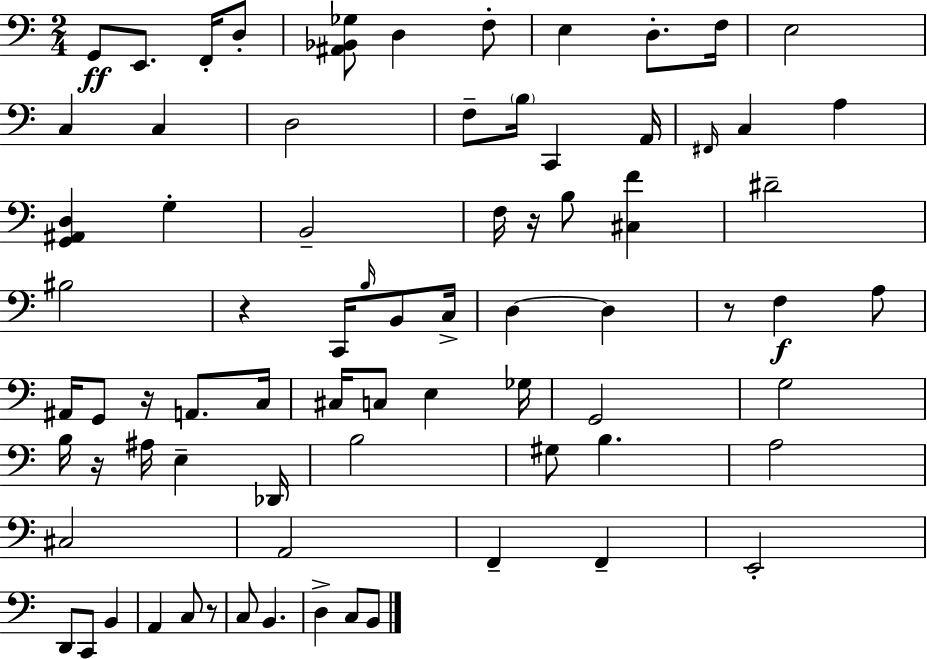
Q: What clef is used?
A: bass